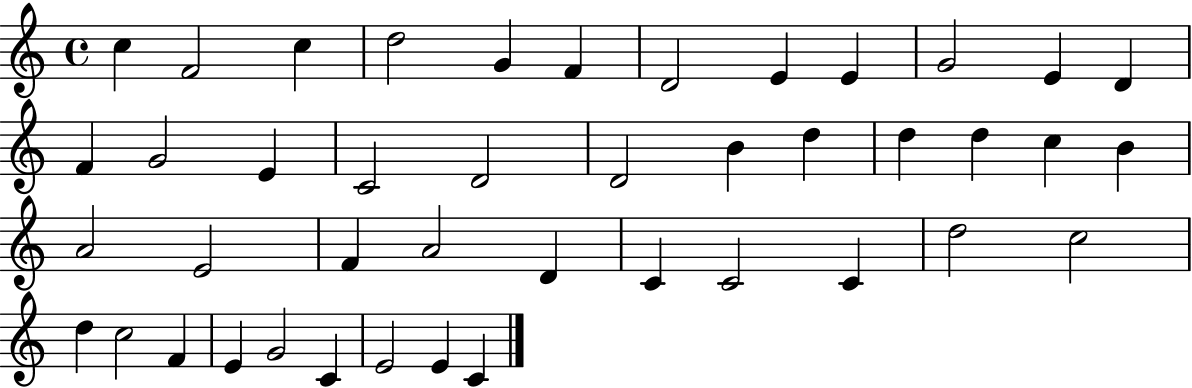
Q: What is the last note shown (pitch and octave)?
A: C4